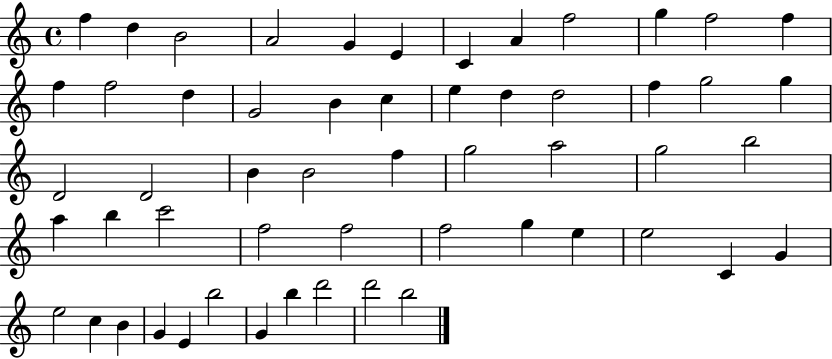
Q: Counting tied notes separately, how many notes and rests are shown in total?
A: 55